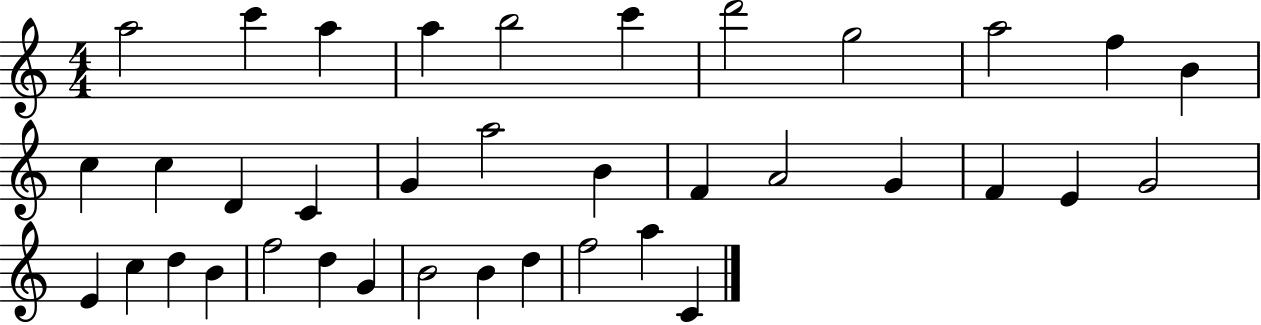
A5/h C6/q A5/q A5/q B5/h C6/q D6/h G5/h A5/h F5/q B4/q C5/q C5/q D4/q C4/q G4/q A5/h B4/q F4/q A4/h G4/q F4/q E4/q G4/h E4/q C5/q D5/q B4/q F5/h D5/q G4/q B4/h B4/q D5/q F5/h A5/q C4/q